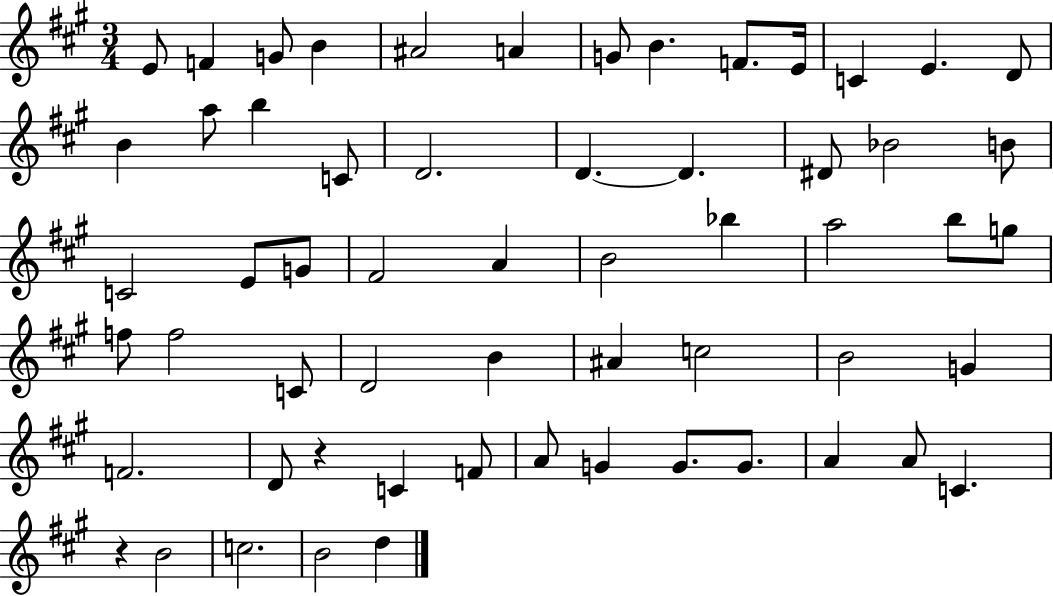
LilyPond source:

{
  \clef treble
  \numericTimeSignature
  \time 3/4
  \key a \major
  e'8 f'4 g'8 b'4 | ais'2 a'4 | g'8 b'4. f'8. e'16 | c'4 e'4. d'8 | \break b'4 a''8 b''4 c'8 | d'2. | d'4.~ d'4. | dis'8 bes'2 b'8 | \break c'2 e'8 g'8 | fis'2 a'4 | b'2 bes''4 | a''2 b''8 g''8 | \break f''8 f''2 c'8 | d'2 b'4 | ais'4 c''2 | b'2 g'4 | \break f'2. | d'8 r4 c'4 f'8 | a'8 g'4 g'8. g'8. | a'4 a'8 c'4. | \break r4 b'2 | c''2. | b'2 d''4 | \bar "|."
}